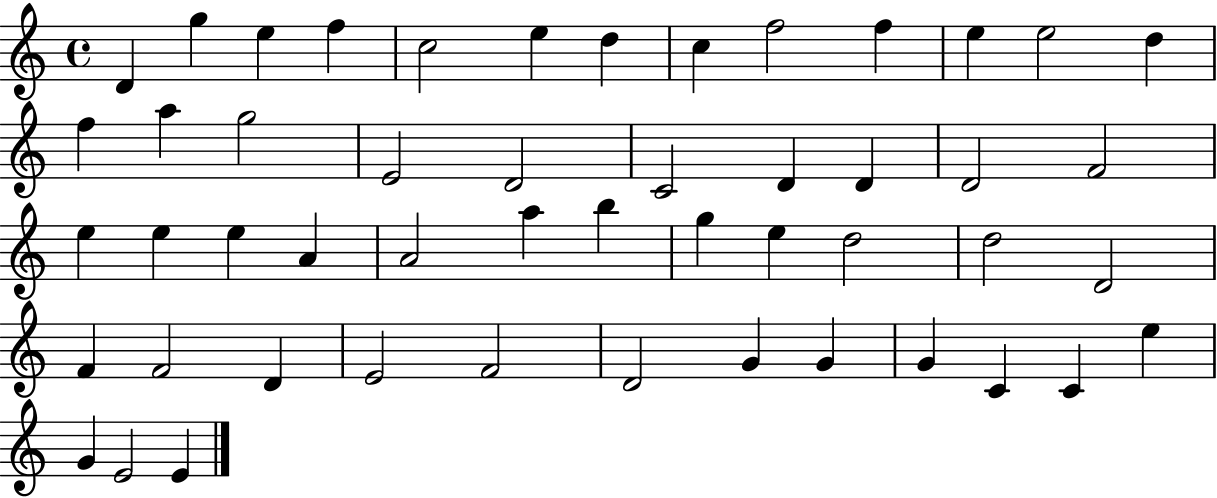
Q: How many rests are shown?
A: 0